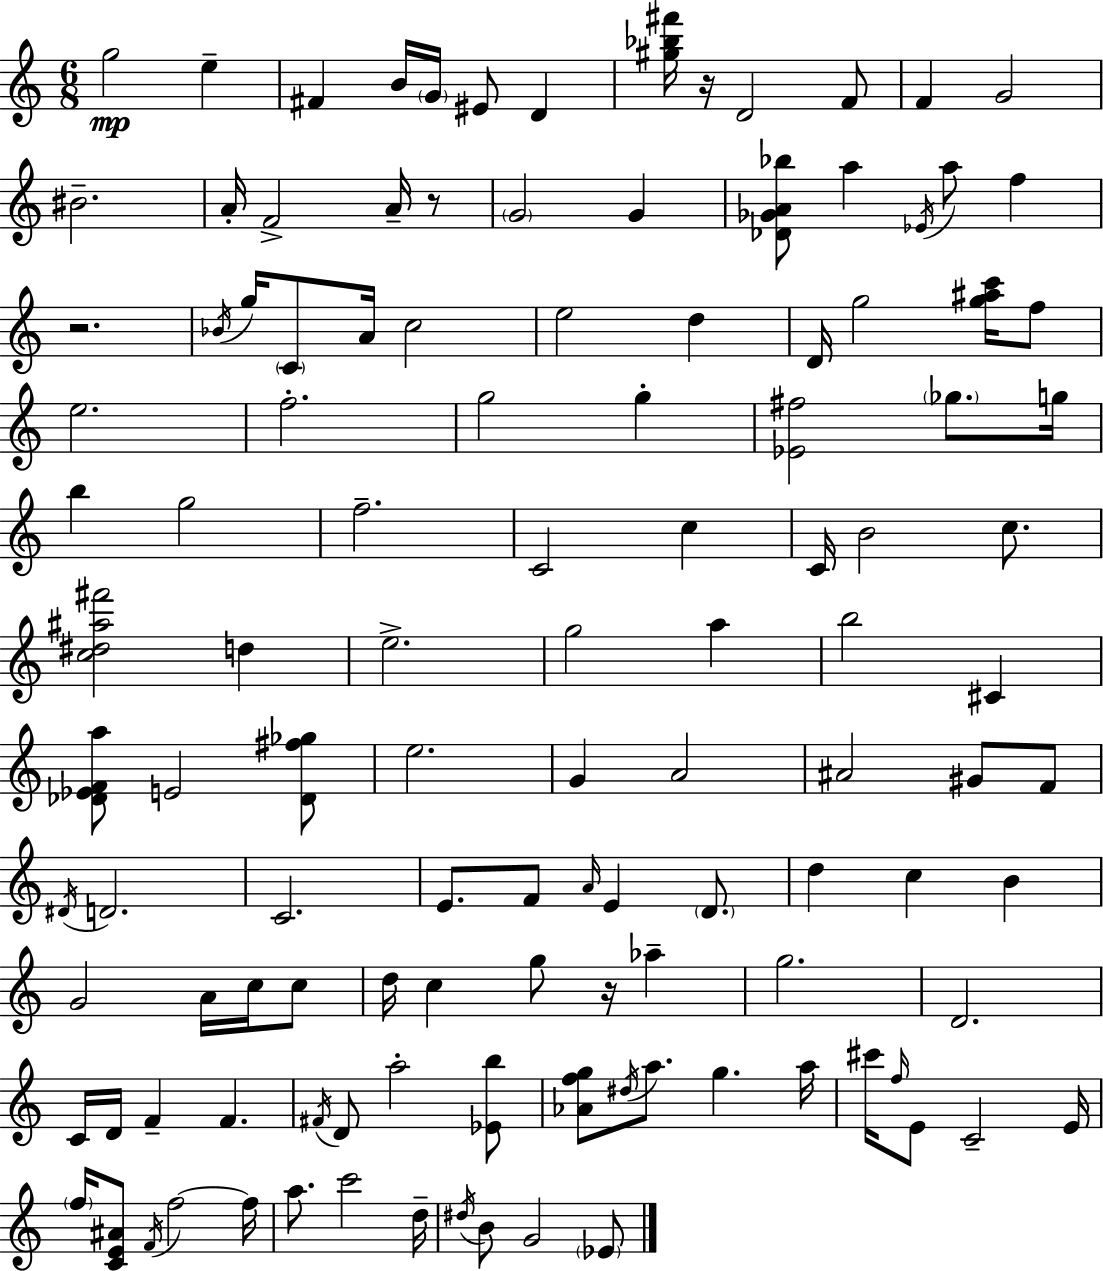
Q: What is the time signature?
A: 6/8